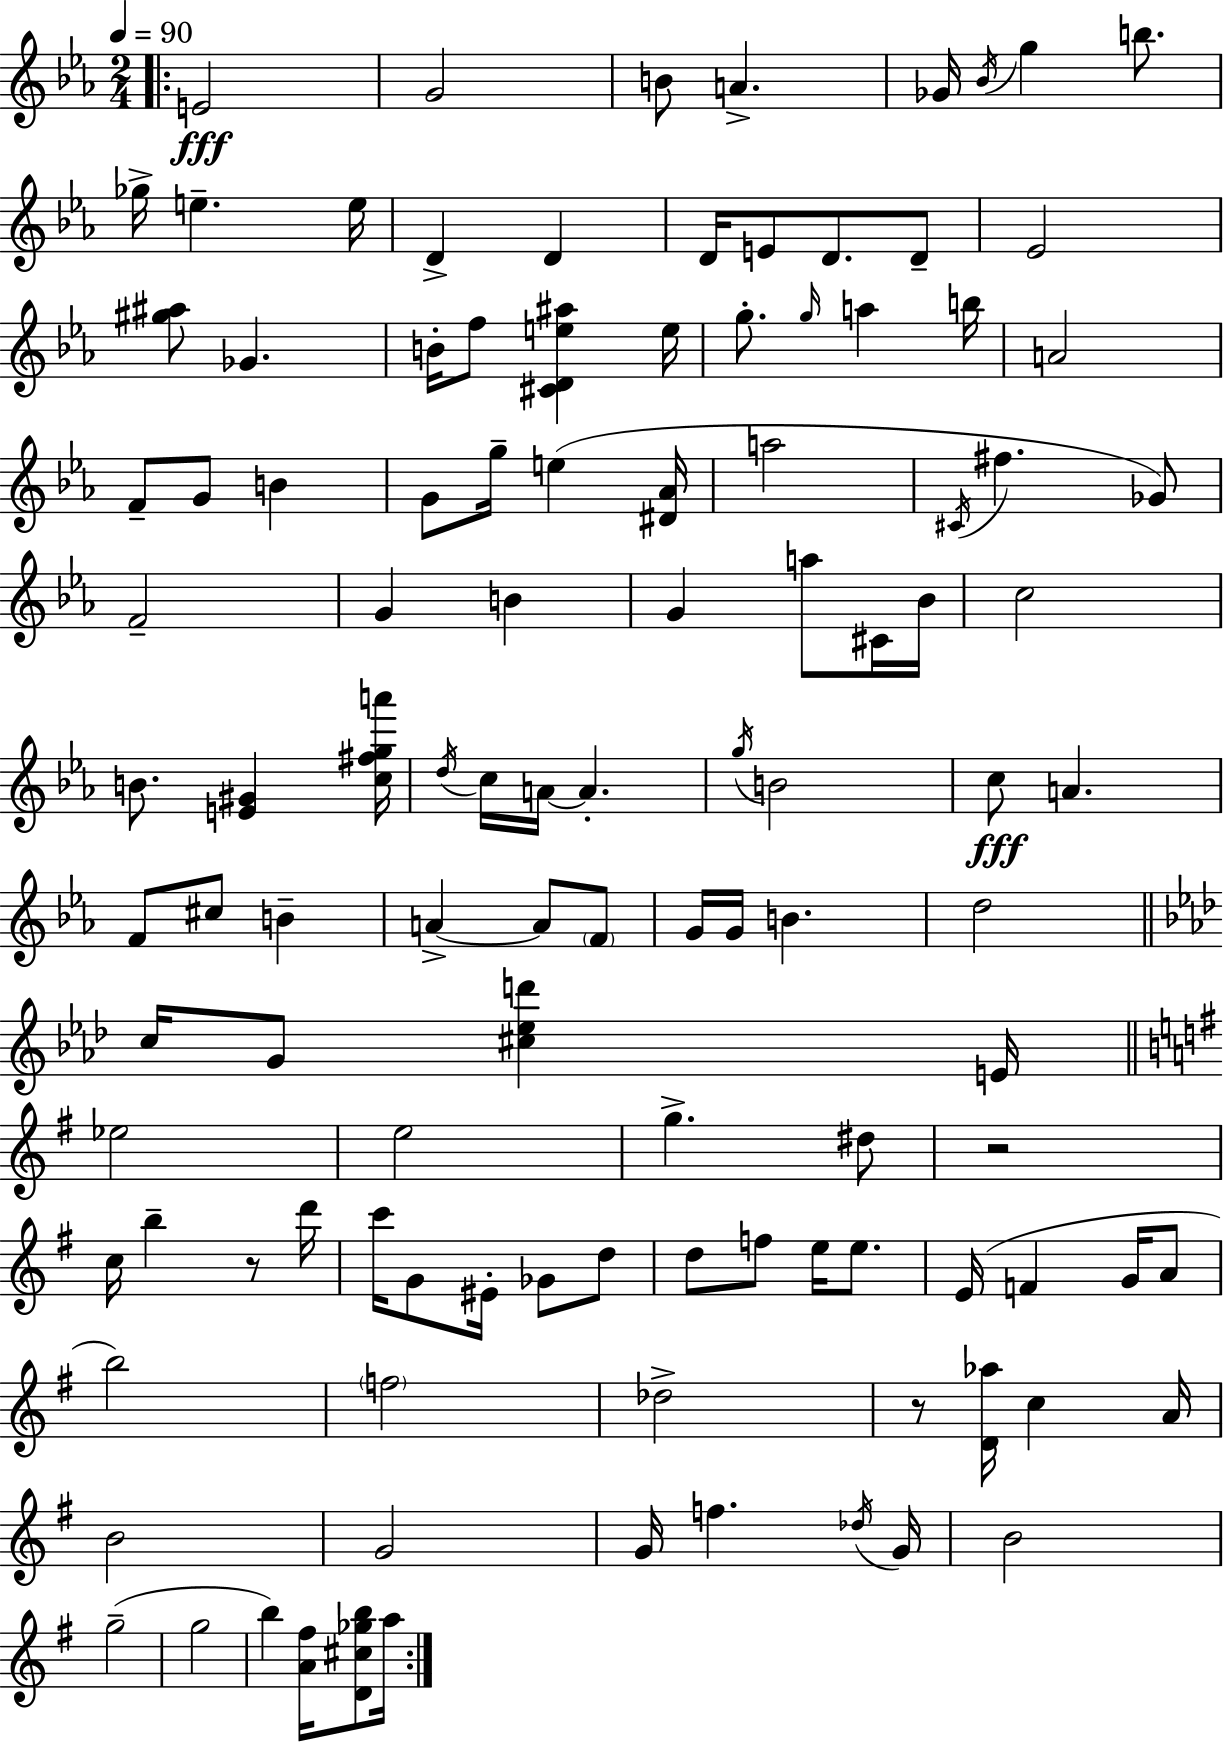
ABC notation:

X:1
T:
M:2/4
L:1/8
Q:1/4=90
K:Eb
|: !fff!=E4 | G4 | =B !accent!=A3 | _G/2 {/B/2} =g2 =b3/2 |
!accent!_g/2 !tenuto!=e3 =e/2 | !accent!D2 D2 | D/2 =E D3/2 !tenuto!D | E4 |
[^g^a] _G3 | .=B/2 f [^CD=e^a]2 =e/2 | .g3/2 {g/2} =a2 =b/2 | =A4 |
!tenuto!F G =B2 | G !tenuto!g/2 (=e2 [^DA]/2 | =a4 | {/^C/2} ^f3 _G) |
!tenuto!F4 | G2 =B2 | G2 =a ^C/2 B/2 | c4 |
=B3/2 [=E^G]2 [c^f=g=a']/2 | {/d/2} c/2 =A/2- .=A3 | {/g/2} =B4 | !fff!c =A3 |
F ^c !tenuto!=B2 | !accent!=A2- =A F | G/2 G/2 =B3 | d4 ||
K:Fm
c/2 G [^ce=d']2 =E/2 ||
K:G
_e4 | e4 | !accent!g3 ^d | z4 |
c/2 !tenuto!b2 z d'/2 | c'/2 G .^E/2 _G d | d =f e/2 e3/2 | (E/2 =F2 G/2 A |
b4) | =f4 | !accent!_d4 | z [D_a]/2 c2 =A/2 |
B4 | G4 | G/2 =f3 {/_d/2} G/2 | B4 |
(!tenuto!g4 | g4 | b2) [Af]/2 [D^c_gb] a/2 :|